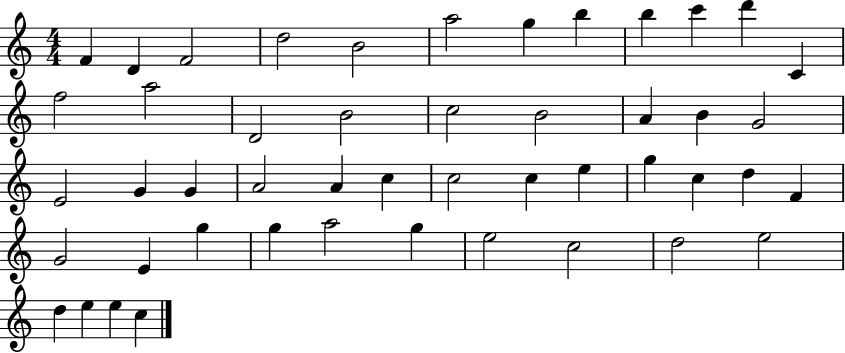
X:1
T:
M:4/4
L:1/8
K:C
F2 D2 F4 | d4 B4 | a4 g2 b2 | b2 c'2 d'2 C2 |
f4 a4 | D4 B4 | c4 B4 | A2 B2 G4 |
E4 G2 G2 | A4 A2 c2 | c4 c2 e2 | g2 c2 d2 F2 |
G4 E2 g2 | g2 a4 g2 | e4 c4 | d4 e4 |
d2 e2 e2 c2 |]